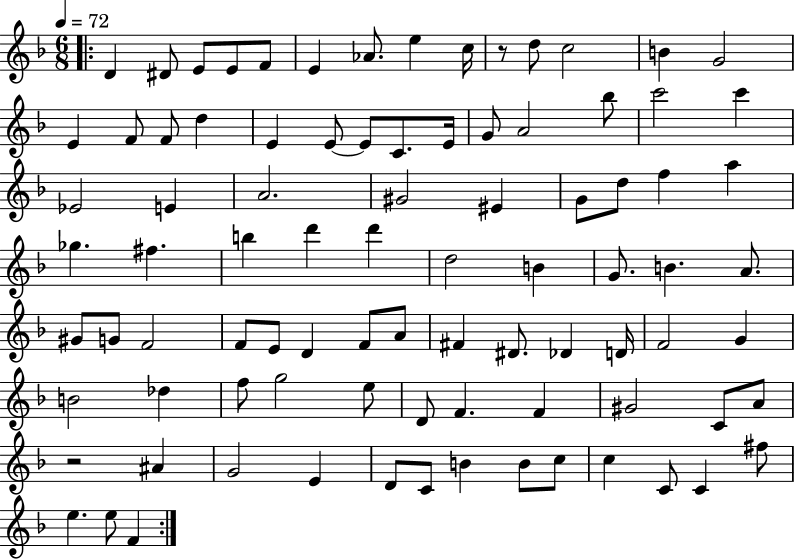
X:1
T:
M:6/8
L:1/8
Q:1/4=72
K:F
|: D2 ^D E E F | E2 _A3/2 e2 c/2 | z d c4 | =B2 G4 |
E2 F F d2 | E2 E- E C3/2 E/2 | G A4 b | c'4 c'2 |
_E4 =E2 | A6 | ^G4 ^E2 | G d f2 a2 |
_g3 ^f3 | =b2 d'2 d'2 | d4 =B2 | G3/2 =B3 A3/2 |
^G =G F4 | F E D2 F A | ^F2 ^D3/2 _D2 =D/2 | F4 G2 |
=B4 _d2 | f g4 e | D F3 F2 | ^G4 C A |
z4 ^A2 | G4 E2 | D C =B2 =B c | c2 C C2 ^f |
e3 e F2 :|